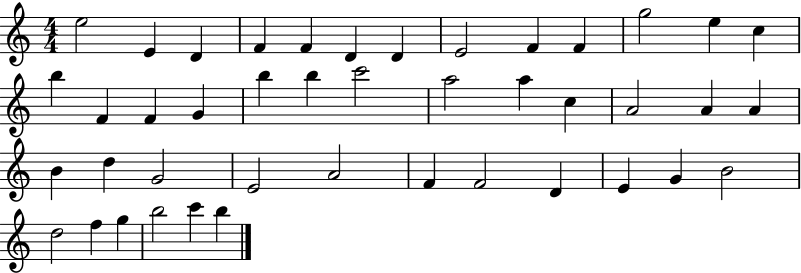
X:1
T:
M:4/4
L:1/8
K:C
e4 E2 D2 | F2 F2 D2 D2 | E4 F2 F2 | g4 e2 c2 |
b2 F2 F2 G2 | b2 b2 c'4 | a4 a2 c2 | A4 A2 A2 |
B2 d2 G4 | E4 A4 | F2 F4 D2 | E2 G2 B4 |
d4 f2 g2 | b4 c'2 b2 |]